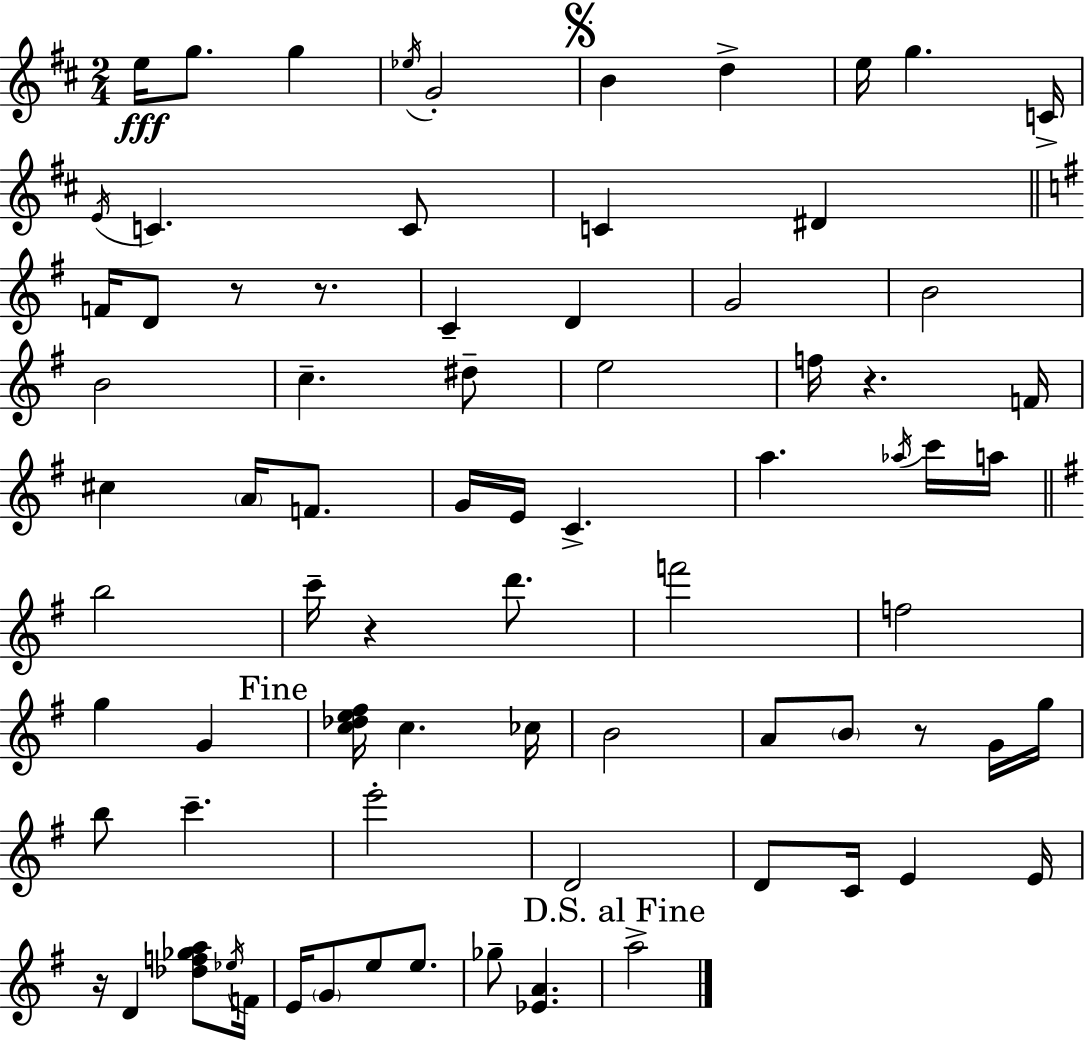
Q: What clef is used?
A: treble